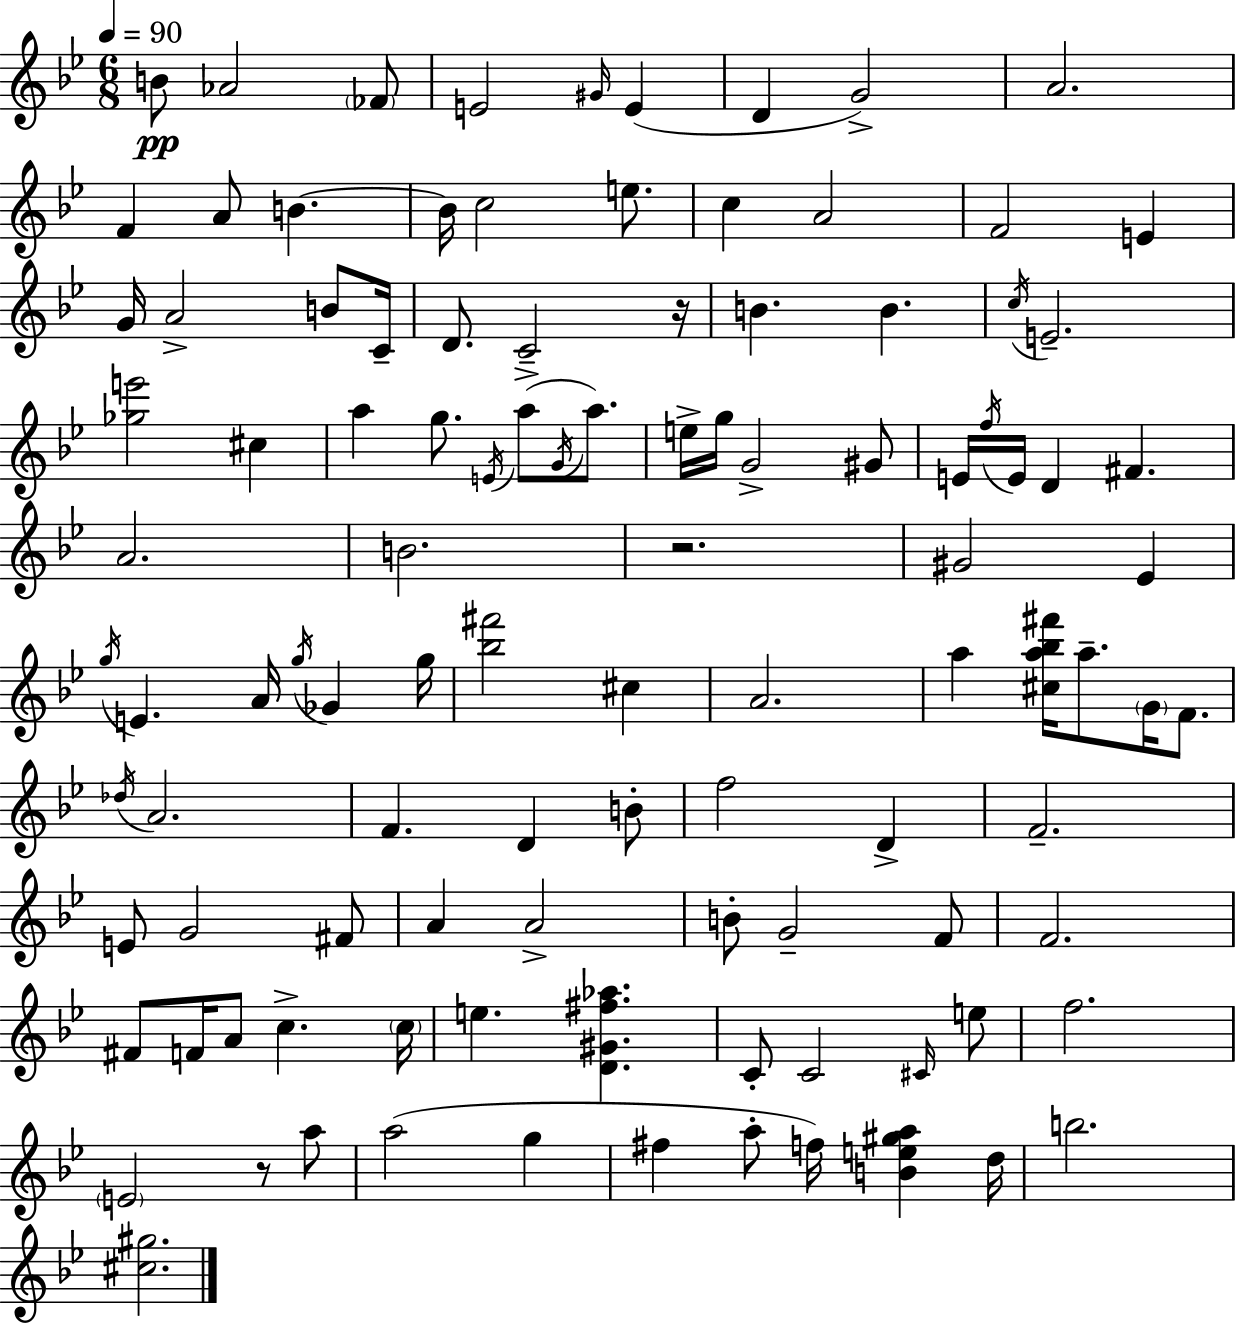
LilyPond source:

{
  \clef treble
  \numericTimeSignature
  \time 6/8
  \key g \minor
  \tempo 4 = 90
  b'8\pp aes'2 \parenthesize fes'8 | e'2 \grace { gis'16 } e'4( | d'4 g'2->) | a'2. | \break f'4 a'8 b'4.~ | b'16 c''2 e''8. | c''4 a'2 | f'2 e'4 | \break g'16 a'2-> b'8 c'16-- | d'8. c'2-- r16 | b'4. b'4. | \acciaccatura { c''16 } e'2.-- | \break <ges'' e'''>2 cis''4 | a''4 g''8. \acciaccatura { e'16 }( a''8-> \acciaccatura { g'16 }) a''8. | e''16-> g''16 g'2-> gis'8 | e'16 \acciaccatura { f''16 } e'16 d'4 fis'4. | \break a'2. | b'2. | r2. | gis'2 ees'4 | \break \acciaccatura { g''16 } e'4. a'16 \acciaccatura { g''16 } ges'4 g''16 | <bes'' fis'''>2 cis''4 | a'2. | a''4 <cis'' a'' bes'' fis'''>16 a''8.-- \parenthesize g'16 f'8. | \break \acciaccatura { des''16 } a'2. | f'4. d'4 b'8-. | f''2 d'4-> | f'2.-- | \break e'8 g'2 fis'8 | a'4 a'2-> | b'8-. g'2-- f'8 | f'2. | \break fis'8 f'16 a'8 c''4.-> \parenthesize c''16 | e''4. <d' gis' fis'' aes''>4. | c'8-. c'2 \grace { cis'16 } e''8 | f''2. | \break \parenthesize e'2 r8 a''8 | a''2( g''4 | fis''4 a''8-. f''16) <b' e'' gis'' a''>4 d''16 | b''2. | \break <cis'' gis''>2. | \bar "|."
}